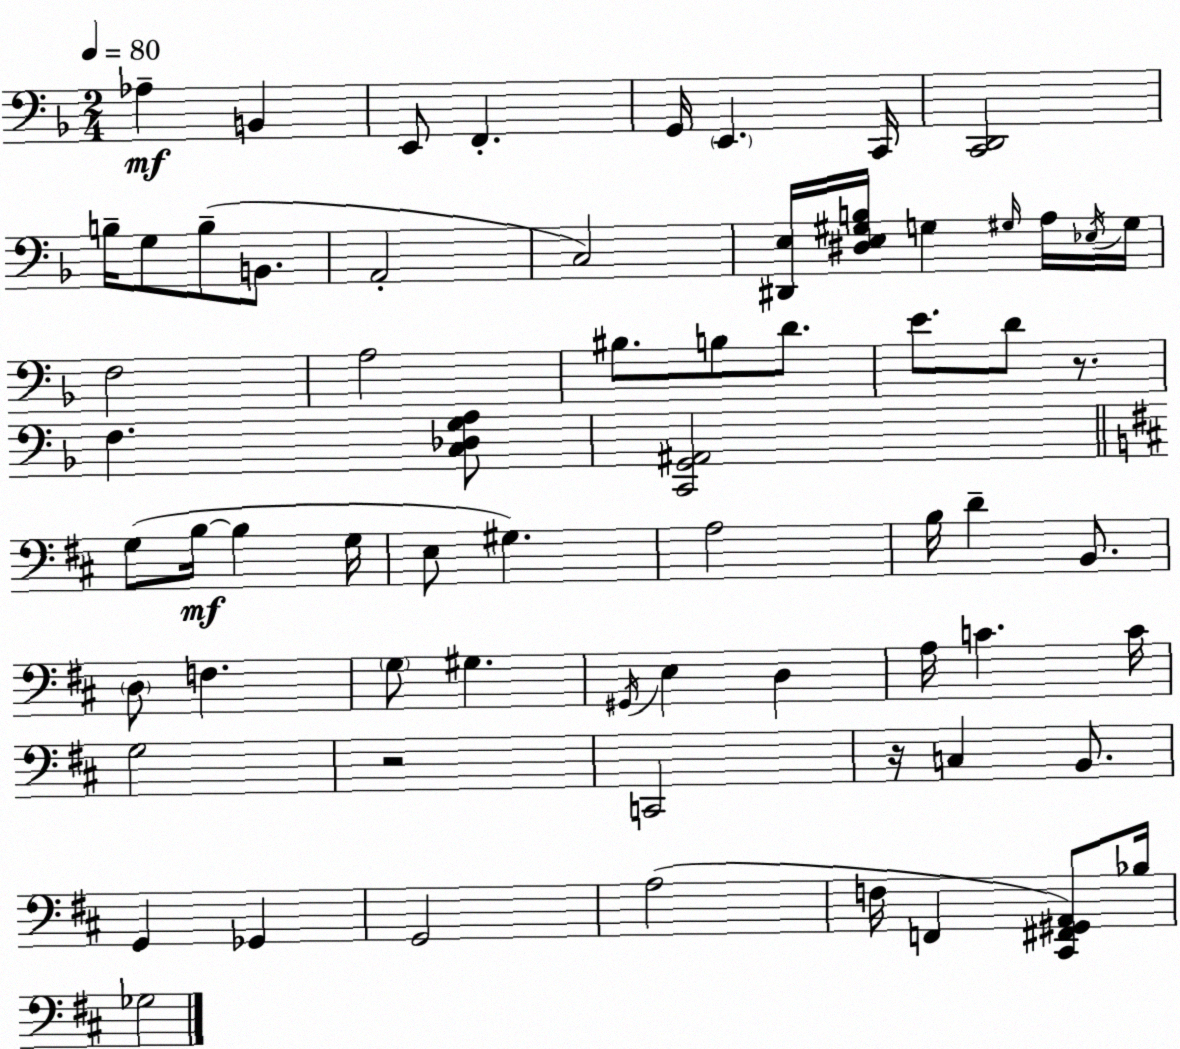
X:1
T:
M:2/4
L:1/8
Q:1/4=80
K:F clef=bass
!mf!!tenuto!_A,2 =B,,2 | E,, .F,,3 | G,,/2 E,,3 C,,/2 | [C,,D,,]4 |
!tenuto!=B,/2 G, (!tenuto!=B, =B,,3/2 | .A,,4 | C,4) | [^D,,E,]/2 [^D,E,^G,=B,]/2 =G,2 {^G,/2} A,/2 {/_E,/2} ^G,/2 |
F,4 | A,4 | ^B,3/2 =B, D3/2 | E3/2 D z3/2 |
F,3 [C,_D,G,A,] | [C,,G,,^A,,]4 ||
K:D clef=bass
(G, !mf!B,/2- B,2 G,/2 | E, ^G,3) | A,4 | B,/2 !tenuto!D2 B,,3/2 |
D, =F,3 | G, ^G,3 | {/^G,,/2} E,2 D,2 | A,/2 =C3 =C/2 |
G,4 | z4 | =C,,4 | z/2 =C,2 B,,3/2 |
G,,2 _G,,2 | G,,4 | (A,4 | =F,/2 =F,,2 [C,,^F,,^G,,A,,]) _B,/2 |
_G,4 |]